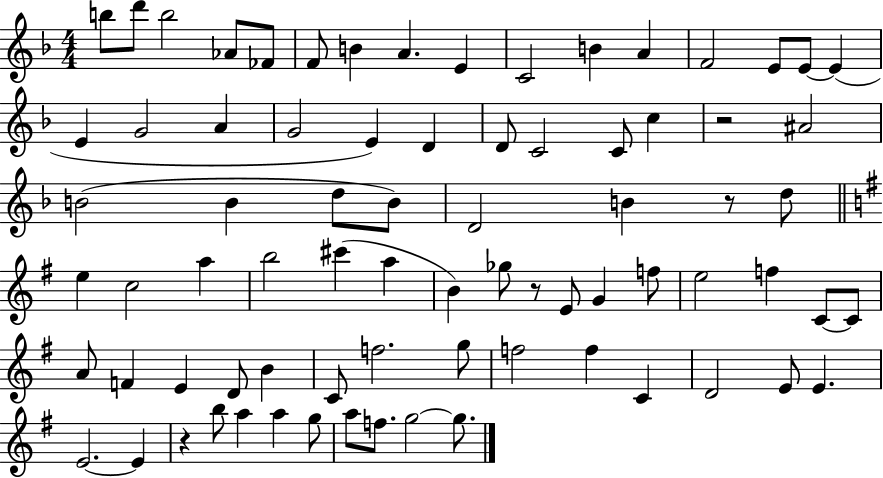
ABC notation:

X:1
T:
M:4/4
L:1/8
K:F
=b d' =b4 _A _F | F =B2 A3 E2 | C4 =B2 A2 | F4 E E- (E2 |
E2 G4 A2 | G4 E2) D2 | D C4 C c2 | z4 ^A4 |
(=B4 =B2 d =B) | D4 =B2 z d ||
K:G
e2 c4 a2 | b4 (^c'2 a2 | B2) _g z E =G2 =f | e4 =f2 C- C |
A =F2 E2 D B2 | C =f6 g | =f4 =f2 C2 | D4 E E3 |
E6- E2 | z2 b a2 a2 g | a =f3/2 g4- g3/2 |]